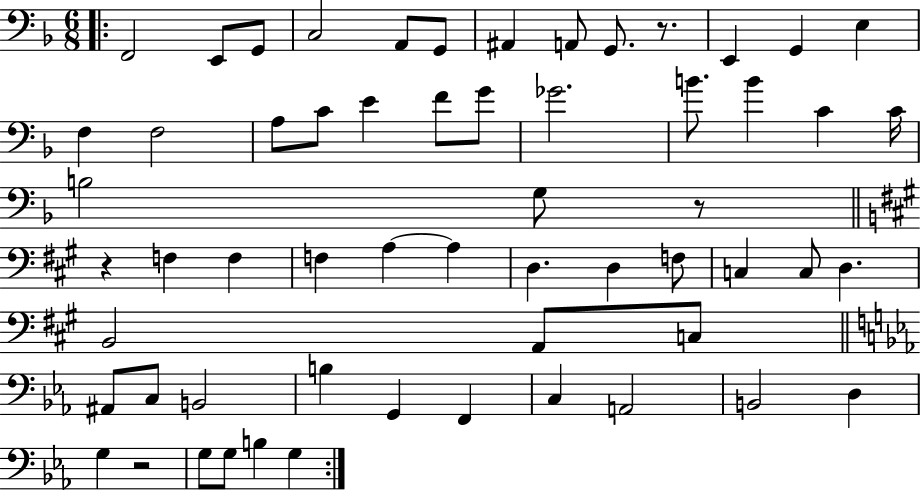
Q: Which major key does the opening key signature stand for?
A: F major